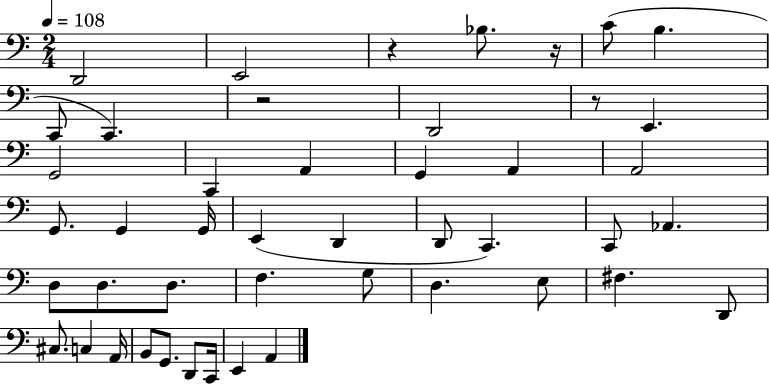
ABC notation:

X:1
T:
M:2/4
L:1/8
Q:1/4=108
K:C clef=bass
D,,4 | E,,4 | z2 _B,3/2 z/2 | (C B,3 |
C,, C,,3) | z4 | D,,4 | z E,,3 |
G,,4 | C,,2 A,,2 | G,,2 A,,2 | A,,4 |
G,,3/2 G,,2 G,,/2 | (E,,2 D,,2 | D,, C,,3) | C,, _A,,3 |
D, D,3/2 D,3/2 | F,3 G, | D,3 E, | ^F,3 D,, |
^C,3/2 =C,2 A,,/2 | B,, G,,3/2 D,, C,,/2 | E,,2 A,,2 |]